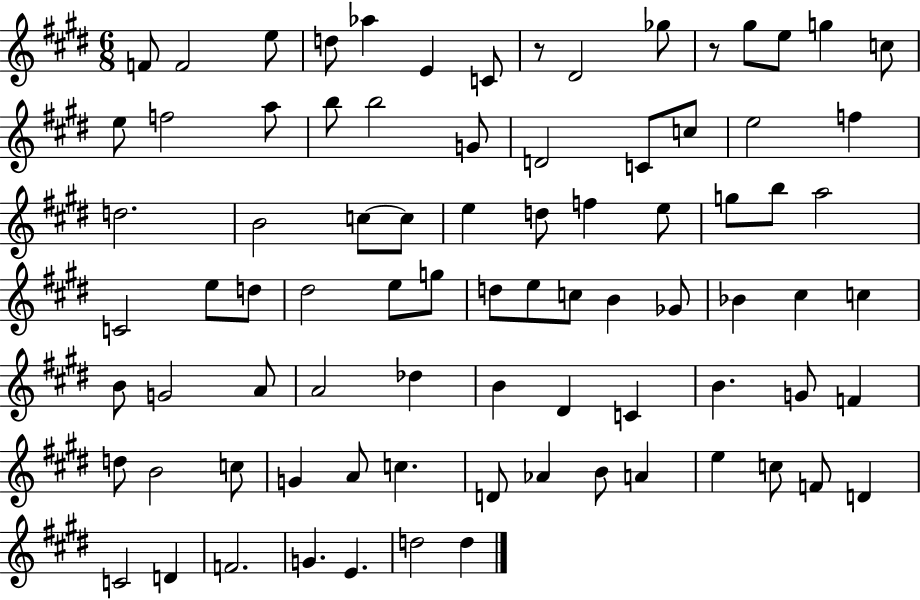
F4/e F4/h E5/e D5/e Ab5/q E4/q C4/e R/e D#4/h Gb5/e R/e G#5/e E5/e G5/q C5/e E5/e F5/h A5/e B5/e B5/h G4/e D4/h C4/e C5/e E5/h F5/q D5/h. B4/h C5/e C5/e E5/q D5/e F5/q E5/e G5/e B5/e A5/h C4/h E5/e D5/e D#5/h E5/e G5/e D5/e E5/e C5/e B4/q Gb4/e Bb4/q C#5/q C5/q B4/e G4/h A4/e A4/h Db5/q B4/q D#4/q C4/q B4/q. G4/e F4/q D5/e B4/h C5/e G4/q A4/e C5/q. D4/e Ab4/q B4/e A4/q E5/q C5/e F4/e D4/q C4/h D4/q F4/h. G4/q. E4/q. D5/h D5/q